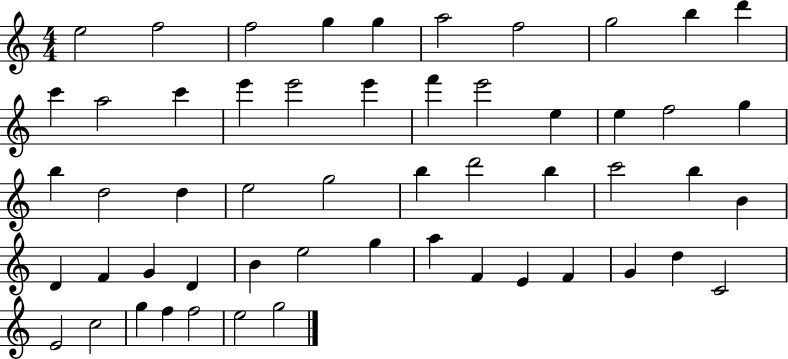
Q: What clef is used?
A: treble